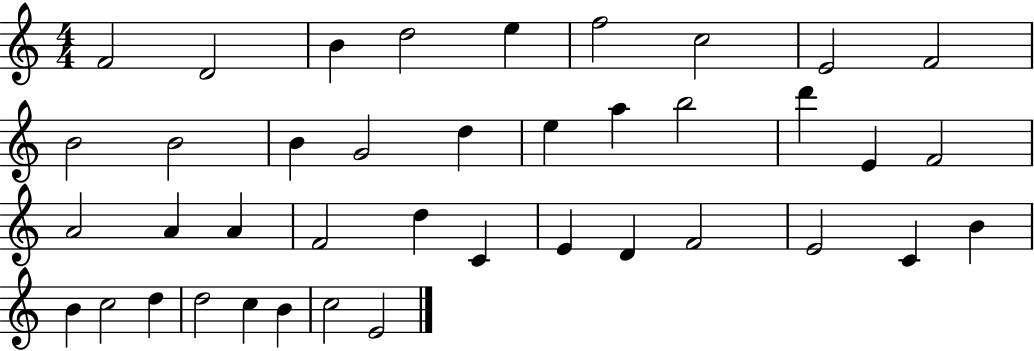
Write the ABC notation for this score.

X:1
T:
M:4/4
L:1/8
K:C
F4 D4 | B2 d4 e2 | f4 c4 | E4 F4 |
B4 B4 | B2 G4 d2 | e2 a2 b4 | d'2 E2 F4 |
A4 A2 A2 | F4 d2 C2 | E2 D2 F4 | E4 C2 B2 |
B2 c4 d2 | d4 c2 B2 | c4 E4 |]